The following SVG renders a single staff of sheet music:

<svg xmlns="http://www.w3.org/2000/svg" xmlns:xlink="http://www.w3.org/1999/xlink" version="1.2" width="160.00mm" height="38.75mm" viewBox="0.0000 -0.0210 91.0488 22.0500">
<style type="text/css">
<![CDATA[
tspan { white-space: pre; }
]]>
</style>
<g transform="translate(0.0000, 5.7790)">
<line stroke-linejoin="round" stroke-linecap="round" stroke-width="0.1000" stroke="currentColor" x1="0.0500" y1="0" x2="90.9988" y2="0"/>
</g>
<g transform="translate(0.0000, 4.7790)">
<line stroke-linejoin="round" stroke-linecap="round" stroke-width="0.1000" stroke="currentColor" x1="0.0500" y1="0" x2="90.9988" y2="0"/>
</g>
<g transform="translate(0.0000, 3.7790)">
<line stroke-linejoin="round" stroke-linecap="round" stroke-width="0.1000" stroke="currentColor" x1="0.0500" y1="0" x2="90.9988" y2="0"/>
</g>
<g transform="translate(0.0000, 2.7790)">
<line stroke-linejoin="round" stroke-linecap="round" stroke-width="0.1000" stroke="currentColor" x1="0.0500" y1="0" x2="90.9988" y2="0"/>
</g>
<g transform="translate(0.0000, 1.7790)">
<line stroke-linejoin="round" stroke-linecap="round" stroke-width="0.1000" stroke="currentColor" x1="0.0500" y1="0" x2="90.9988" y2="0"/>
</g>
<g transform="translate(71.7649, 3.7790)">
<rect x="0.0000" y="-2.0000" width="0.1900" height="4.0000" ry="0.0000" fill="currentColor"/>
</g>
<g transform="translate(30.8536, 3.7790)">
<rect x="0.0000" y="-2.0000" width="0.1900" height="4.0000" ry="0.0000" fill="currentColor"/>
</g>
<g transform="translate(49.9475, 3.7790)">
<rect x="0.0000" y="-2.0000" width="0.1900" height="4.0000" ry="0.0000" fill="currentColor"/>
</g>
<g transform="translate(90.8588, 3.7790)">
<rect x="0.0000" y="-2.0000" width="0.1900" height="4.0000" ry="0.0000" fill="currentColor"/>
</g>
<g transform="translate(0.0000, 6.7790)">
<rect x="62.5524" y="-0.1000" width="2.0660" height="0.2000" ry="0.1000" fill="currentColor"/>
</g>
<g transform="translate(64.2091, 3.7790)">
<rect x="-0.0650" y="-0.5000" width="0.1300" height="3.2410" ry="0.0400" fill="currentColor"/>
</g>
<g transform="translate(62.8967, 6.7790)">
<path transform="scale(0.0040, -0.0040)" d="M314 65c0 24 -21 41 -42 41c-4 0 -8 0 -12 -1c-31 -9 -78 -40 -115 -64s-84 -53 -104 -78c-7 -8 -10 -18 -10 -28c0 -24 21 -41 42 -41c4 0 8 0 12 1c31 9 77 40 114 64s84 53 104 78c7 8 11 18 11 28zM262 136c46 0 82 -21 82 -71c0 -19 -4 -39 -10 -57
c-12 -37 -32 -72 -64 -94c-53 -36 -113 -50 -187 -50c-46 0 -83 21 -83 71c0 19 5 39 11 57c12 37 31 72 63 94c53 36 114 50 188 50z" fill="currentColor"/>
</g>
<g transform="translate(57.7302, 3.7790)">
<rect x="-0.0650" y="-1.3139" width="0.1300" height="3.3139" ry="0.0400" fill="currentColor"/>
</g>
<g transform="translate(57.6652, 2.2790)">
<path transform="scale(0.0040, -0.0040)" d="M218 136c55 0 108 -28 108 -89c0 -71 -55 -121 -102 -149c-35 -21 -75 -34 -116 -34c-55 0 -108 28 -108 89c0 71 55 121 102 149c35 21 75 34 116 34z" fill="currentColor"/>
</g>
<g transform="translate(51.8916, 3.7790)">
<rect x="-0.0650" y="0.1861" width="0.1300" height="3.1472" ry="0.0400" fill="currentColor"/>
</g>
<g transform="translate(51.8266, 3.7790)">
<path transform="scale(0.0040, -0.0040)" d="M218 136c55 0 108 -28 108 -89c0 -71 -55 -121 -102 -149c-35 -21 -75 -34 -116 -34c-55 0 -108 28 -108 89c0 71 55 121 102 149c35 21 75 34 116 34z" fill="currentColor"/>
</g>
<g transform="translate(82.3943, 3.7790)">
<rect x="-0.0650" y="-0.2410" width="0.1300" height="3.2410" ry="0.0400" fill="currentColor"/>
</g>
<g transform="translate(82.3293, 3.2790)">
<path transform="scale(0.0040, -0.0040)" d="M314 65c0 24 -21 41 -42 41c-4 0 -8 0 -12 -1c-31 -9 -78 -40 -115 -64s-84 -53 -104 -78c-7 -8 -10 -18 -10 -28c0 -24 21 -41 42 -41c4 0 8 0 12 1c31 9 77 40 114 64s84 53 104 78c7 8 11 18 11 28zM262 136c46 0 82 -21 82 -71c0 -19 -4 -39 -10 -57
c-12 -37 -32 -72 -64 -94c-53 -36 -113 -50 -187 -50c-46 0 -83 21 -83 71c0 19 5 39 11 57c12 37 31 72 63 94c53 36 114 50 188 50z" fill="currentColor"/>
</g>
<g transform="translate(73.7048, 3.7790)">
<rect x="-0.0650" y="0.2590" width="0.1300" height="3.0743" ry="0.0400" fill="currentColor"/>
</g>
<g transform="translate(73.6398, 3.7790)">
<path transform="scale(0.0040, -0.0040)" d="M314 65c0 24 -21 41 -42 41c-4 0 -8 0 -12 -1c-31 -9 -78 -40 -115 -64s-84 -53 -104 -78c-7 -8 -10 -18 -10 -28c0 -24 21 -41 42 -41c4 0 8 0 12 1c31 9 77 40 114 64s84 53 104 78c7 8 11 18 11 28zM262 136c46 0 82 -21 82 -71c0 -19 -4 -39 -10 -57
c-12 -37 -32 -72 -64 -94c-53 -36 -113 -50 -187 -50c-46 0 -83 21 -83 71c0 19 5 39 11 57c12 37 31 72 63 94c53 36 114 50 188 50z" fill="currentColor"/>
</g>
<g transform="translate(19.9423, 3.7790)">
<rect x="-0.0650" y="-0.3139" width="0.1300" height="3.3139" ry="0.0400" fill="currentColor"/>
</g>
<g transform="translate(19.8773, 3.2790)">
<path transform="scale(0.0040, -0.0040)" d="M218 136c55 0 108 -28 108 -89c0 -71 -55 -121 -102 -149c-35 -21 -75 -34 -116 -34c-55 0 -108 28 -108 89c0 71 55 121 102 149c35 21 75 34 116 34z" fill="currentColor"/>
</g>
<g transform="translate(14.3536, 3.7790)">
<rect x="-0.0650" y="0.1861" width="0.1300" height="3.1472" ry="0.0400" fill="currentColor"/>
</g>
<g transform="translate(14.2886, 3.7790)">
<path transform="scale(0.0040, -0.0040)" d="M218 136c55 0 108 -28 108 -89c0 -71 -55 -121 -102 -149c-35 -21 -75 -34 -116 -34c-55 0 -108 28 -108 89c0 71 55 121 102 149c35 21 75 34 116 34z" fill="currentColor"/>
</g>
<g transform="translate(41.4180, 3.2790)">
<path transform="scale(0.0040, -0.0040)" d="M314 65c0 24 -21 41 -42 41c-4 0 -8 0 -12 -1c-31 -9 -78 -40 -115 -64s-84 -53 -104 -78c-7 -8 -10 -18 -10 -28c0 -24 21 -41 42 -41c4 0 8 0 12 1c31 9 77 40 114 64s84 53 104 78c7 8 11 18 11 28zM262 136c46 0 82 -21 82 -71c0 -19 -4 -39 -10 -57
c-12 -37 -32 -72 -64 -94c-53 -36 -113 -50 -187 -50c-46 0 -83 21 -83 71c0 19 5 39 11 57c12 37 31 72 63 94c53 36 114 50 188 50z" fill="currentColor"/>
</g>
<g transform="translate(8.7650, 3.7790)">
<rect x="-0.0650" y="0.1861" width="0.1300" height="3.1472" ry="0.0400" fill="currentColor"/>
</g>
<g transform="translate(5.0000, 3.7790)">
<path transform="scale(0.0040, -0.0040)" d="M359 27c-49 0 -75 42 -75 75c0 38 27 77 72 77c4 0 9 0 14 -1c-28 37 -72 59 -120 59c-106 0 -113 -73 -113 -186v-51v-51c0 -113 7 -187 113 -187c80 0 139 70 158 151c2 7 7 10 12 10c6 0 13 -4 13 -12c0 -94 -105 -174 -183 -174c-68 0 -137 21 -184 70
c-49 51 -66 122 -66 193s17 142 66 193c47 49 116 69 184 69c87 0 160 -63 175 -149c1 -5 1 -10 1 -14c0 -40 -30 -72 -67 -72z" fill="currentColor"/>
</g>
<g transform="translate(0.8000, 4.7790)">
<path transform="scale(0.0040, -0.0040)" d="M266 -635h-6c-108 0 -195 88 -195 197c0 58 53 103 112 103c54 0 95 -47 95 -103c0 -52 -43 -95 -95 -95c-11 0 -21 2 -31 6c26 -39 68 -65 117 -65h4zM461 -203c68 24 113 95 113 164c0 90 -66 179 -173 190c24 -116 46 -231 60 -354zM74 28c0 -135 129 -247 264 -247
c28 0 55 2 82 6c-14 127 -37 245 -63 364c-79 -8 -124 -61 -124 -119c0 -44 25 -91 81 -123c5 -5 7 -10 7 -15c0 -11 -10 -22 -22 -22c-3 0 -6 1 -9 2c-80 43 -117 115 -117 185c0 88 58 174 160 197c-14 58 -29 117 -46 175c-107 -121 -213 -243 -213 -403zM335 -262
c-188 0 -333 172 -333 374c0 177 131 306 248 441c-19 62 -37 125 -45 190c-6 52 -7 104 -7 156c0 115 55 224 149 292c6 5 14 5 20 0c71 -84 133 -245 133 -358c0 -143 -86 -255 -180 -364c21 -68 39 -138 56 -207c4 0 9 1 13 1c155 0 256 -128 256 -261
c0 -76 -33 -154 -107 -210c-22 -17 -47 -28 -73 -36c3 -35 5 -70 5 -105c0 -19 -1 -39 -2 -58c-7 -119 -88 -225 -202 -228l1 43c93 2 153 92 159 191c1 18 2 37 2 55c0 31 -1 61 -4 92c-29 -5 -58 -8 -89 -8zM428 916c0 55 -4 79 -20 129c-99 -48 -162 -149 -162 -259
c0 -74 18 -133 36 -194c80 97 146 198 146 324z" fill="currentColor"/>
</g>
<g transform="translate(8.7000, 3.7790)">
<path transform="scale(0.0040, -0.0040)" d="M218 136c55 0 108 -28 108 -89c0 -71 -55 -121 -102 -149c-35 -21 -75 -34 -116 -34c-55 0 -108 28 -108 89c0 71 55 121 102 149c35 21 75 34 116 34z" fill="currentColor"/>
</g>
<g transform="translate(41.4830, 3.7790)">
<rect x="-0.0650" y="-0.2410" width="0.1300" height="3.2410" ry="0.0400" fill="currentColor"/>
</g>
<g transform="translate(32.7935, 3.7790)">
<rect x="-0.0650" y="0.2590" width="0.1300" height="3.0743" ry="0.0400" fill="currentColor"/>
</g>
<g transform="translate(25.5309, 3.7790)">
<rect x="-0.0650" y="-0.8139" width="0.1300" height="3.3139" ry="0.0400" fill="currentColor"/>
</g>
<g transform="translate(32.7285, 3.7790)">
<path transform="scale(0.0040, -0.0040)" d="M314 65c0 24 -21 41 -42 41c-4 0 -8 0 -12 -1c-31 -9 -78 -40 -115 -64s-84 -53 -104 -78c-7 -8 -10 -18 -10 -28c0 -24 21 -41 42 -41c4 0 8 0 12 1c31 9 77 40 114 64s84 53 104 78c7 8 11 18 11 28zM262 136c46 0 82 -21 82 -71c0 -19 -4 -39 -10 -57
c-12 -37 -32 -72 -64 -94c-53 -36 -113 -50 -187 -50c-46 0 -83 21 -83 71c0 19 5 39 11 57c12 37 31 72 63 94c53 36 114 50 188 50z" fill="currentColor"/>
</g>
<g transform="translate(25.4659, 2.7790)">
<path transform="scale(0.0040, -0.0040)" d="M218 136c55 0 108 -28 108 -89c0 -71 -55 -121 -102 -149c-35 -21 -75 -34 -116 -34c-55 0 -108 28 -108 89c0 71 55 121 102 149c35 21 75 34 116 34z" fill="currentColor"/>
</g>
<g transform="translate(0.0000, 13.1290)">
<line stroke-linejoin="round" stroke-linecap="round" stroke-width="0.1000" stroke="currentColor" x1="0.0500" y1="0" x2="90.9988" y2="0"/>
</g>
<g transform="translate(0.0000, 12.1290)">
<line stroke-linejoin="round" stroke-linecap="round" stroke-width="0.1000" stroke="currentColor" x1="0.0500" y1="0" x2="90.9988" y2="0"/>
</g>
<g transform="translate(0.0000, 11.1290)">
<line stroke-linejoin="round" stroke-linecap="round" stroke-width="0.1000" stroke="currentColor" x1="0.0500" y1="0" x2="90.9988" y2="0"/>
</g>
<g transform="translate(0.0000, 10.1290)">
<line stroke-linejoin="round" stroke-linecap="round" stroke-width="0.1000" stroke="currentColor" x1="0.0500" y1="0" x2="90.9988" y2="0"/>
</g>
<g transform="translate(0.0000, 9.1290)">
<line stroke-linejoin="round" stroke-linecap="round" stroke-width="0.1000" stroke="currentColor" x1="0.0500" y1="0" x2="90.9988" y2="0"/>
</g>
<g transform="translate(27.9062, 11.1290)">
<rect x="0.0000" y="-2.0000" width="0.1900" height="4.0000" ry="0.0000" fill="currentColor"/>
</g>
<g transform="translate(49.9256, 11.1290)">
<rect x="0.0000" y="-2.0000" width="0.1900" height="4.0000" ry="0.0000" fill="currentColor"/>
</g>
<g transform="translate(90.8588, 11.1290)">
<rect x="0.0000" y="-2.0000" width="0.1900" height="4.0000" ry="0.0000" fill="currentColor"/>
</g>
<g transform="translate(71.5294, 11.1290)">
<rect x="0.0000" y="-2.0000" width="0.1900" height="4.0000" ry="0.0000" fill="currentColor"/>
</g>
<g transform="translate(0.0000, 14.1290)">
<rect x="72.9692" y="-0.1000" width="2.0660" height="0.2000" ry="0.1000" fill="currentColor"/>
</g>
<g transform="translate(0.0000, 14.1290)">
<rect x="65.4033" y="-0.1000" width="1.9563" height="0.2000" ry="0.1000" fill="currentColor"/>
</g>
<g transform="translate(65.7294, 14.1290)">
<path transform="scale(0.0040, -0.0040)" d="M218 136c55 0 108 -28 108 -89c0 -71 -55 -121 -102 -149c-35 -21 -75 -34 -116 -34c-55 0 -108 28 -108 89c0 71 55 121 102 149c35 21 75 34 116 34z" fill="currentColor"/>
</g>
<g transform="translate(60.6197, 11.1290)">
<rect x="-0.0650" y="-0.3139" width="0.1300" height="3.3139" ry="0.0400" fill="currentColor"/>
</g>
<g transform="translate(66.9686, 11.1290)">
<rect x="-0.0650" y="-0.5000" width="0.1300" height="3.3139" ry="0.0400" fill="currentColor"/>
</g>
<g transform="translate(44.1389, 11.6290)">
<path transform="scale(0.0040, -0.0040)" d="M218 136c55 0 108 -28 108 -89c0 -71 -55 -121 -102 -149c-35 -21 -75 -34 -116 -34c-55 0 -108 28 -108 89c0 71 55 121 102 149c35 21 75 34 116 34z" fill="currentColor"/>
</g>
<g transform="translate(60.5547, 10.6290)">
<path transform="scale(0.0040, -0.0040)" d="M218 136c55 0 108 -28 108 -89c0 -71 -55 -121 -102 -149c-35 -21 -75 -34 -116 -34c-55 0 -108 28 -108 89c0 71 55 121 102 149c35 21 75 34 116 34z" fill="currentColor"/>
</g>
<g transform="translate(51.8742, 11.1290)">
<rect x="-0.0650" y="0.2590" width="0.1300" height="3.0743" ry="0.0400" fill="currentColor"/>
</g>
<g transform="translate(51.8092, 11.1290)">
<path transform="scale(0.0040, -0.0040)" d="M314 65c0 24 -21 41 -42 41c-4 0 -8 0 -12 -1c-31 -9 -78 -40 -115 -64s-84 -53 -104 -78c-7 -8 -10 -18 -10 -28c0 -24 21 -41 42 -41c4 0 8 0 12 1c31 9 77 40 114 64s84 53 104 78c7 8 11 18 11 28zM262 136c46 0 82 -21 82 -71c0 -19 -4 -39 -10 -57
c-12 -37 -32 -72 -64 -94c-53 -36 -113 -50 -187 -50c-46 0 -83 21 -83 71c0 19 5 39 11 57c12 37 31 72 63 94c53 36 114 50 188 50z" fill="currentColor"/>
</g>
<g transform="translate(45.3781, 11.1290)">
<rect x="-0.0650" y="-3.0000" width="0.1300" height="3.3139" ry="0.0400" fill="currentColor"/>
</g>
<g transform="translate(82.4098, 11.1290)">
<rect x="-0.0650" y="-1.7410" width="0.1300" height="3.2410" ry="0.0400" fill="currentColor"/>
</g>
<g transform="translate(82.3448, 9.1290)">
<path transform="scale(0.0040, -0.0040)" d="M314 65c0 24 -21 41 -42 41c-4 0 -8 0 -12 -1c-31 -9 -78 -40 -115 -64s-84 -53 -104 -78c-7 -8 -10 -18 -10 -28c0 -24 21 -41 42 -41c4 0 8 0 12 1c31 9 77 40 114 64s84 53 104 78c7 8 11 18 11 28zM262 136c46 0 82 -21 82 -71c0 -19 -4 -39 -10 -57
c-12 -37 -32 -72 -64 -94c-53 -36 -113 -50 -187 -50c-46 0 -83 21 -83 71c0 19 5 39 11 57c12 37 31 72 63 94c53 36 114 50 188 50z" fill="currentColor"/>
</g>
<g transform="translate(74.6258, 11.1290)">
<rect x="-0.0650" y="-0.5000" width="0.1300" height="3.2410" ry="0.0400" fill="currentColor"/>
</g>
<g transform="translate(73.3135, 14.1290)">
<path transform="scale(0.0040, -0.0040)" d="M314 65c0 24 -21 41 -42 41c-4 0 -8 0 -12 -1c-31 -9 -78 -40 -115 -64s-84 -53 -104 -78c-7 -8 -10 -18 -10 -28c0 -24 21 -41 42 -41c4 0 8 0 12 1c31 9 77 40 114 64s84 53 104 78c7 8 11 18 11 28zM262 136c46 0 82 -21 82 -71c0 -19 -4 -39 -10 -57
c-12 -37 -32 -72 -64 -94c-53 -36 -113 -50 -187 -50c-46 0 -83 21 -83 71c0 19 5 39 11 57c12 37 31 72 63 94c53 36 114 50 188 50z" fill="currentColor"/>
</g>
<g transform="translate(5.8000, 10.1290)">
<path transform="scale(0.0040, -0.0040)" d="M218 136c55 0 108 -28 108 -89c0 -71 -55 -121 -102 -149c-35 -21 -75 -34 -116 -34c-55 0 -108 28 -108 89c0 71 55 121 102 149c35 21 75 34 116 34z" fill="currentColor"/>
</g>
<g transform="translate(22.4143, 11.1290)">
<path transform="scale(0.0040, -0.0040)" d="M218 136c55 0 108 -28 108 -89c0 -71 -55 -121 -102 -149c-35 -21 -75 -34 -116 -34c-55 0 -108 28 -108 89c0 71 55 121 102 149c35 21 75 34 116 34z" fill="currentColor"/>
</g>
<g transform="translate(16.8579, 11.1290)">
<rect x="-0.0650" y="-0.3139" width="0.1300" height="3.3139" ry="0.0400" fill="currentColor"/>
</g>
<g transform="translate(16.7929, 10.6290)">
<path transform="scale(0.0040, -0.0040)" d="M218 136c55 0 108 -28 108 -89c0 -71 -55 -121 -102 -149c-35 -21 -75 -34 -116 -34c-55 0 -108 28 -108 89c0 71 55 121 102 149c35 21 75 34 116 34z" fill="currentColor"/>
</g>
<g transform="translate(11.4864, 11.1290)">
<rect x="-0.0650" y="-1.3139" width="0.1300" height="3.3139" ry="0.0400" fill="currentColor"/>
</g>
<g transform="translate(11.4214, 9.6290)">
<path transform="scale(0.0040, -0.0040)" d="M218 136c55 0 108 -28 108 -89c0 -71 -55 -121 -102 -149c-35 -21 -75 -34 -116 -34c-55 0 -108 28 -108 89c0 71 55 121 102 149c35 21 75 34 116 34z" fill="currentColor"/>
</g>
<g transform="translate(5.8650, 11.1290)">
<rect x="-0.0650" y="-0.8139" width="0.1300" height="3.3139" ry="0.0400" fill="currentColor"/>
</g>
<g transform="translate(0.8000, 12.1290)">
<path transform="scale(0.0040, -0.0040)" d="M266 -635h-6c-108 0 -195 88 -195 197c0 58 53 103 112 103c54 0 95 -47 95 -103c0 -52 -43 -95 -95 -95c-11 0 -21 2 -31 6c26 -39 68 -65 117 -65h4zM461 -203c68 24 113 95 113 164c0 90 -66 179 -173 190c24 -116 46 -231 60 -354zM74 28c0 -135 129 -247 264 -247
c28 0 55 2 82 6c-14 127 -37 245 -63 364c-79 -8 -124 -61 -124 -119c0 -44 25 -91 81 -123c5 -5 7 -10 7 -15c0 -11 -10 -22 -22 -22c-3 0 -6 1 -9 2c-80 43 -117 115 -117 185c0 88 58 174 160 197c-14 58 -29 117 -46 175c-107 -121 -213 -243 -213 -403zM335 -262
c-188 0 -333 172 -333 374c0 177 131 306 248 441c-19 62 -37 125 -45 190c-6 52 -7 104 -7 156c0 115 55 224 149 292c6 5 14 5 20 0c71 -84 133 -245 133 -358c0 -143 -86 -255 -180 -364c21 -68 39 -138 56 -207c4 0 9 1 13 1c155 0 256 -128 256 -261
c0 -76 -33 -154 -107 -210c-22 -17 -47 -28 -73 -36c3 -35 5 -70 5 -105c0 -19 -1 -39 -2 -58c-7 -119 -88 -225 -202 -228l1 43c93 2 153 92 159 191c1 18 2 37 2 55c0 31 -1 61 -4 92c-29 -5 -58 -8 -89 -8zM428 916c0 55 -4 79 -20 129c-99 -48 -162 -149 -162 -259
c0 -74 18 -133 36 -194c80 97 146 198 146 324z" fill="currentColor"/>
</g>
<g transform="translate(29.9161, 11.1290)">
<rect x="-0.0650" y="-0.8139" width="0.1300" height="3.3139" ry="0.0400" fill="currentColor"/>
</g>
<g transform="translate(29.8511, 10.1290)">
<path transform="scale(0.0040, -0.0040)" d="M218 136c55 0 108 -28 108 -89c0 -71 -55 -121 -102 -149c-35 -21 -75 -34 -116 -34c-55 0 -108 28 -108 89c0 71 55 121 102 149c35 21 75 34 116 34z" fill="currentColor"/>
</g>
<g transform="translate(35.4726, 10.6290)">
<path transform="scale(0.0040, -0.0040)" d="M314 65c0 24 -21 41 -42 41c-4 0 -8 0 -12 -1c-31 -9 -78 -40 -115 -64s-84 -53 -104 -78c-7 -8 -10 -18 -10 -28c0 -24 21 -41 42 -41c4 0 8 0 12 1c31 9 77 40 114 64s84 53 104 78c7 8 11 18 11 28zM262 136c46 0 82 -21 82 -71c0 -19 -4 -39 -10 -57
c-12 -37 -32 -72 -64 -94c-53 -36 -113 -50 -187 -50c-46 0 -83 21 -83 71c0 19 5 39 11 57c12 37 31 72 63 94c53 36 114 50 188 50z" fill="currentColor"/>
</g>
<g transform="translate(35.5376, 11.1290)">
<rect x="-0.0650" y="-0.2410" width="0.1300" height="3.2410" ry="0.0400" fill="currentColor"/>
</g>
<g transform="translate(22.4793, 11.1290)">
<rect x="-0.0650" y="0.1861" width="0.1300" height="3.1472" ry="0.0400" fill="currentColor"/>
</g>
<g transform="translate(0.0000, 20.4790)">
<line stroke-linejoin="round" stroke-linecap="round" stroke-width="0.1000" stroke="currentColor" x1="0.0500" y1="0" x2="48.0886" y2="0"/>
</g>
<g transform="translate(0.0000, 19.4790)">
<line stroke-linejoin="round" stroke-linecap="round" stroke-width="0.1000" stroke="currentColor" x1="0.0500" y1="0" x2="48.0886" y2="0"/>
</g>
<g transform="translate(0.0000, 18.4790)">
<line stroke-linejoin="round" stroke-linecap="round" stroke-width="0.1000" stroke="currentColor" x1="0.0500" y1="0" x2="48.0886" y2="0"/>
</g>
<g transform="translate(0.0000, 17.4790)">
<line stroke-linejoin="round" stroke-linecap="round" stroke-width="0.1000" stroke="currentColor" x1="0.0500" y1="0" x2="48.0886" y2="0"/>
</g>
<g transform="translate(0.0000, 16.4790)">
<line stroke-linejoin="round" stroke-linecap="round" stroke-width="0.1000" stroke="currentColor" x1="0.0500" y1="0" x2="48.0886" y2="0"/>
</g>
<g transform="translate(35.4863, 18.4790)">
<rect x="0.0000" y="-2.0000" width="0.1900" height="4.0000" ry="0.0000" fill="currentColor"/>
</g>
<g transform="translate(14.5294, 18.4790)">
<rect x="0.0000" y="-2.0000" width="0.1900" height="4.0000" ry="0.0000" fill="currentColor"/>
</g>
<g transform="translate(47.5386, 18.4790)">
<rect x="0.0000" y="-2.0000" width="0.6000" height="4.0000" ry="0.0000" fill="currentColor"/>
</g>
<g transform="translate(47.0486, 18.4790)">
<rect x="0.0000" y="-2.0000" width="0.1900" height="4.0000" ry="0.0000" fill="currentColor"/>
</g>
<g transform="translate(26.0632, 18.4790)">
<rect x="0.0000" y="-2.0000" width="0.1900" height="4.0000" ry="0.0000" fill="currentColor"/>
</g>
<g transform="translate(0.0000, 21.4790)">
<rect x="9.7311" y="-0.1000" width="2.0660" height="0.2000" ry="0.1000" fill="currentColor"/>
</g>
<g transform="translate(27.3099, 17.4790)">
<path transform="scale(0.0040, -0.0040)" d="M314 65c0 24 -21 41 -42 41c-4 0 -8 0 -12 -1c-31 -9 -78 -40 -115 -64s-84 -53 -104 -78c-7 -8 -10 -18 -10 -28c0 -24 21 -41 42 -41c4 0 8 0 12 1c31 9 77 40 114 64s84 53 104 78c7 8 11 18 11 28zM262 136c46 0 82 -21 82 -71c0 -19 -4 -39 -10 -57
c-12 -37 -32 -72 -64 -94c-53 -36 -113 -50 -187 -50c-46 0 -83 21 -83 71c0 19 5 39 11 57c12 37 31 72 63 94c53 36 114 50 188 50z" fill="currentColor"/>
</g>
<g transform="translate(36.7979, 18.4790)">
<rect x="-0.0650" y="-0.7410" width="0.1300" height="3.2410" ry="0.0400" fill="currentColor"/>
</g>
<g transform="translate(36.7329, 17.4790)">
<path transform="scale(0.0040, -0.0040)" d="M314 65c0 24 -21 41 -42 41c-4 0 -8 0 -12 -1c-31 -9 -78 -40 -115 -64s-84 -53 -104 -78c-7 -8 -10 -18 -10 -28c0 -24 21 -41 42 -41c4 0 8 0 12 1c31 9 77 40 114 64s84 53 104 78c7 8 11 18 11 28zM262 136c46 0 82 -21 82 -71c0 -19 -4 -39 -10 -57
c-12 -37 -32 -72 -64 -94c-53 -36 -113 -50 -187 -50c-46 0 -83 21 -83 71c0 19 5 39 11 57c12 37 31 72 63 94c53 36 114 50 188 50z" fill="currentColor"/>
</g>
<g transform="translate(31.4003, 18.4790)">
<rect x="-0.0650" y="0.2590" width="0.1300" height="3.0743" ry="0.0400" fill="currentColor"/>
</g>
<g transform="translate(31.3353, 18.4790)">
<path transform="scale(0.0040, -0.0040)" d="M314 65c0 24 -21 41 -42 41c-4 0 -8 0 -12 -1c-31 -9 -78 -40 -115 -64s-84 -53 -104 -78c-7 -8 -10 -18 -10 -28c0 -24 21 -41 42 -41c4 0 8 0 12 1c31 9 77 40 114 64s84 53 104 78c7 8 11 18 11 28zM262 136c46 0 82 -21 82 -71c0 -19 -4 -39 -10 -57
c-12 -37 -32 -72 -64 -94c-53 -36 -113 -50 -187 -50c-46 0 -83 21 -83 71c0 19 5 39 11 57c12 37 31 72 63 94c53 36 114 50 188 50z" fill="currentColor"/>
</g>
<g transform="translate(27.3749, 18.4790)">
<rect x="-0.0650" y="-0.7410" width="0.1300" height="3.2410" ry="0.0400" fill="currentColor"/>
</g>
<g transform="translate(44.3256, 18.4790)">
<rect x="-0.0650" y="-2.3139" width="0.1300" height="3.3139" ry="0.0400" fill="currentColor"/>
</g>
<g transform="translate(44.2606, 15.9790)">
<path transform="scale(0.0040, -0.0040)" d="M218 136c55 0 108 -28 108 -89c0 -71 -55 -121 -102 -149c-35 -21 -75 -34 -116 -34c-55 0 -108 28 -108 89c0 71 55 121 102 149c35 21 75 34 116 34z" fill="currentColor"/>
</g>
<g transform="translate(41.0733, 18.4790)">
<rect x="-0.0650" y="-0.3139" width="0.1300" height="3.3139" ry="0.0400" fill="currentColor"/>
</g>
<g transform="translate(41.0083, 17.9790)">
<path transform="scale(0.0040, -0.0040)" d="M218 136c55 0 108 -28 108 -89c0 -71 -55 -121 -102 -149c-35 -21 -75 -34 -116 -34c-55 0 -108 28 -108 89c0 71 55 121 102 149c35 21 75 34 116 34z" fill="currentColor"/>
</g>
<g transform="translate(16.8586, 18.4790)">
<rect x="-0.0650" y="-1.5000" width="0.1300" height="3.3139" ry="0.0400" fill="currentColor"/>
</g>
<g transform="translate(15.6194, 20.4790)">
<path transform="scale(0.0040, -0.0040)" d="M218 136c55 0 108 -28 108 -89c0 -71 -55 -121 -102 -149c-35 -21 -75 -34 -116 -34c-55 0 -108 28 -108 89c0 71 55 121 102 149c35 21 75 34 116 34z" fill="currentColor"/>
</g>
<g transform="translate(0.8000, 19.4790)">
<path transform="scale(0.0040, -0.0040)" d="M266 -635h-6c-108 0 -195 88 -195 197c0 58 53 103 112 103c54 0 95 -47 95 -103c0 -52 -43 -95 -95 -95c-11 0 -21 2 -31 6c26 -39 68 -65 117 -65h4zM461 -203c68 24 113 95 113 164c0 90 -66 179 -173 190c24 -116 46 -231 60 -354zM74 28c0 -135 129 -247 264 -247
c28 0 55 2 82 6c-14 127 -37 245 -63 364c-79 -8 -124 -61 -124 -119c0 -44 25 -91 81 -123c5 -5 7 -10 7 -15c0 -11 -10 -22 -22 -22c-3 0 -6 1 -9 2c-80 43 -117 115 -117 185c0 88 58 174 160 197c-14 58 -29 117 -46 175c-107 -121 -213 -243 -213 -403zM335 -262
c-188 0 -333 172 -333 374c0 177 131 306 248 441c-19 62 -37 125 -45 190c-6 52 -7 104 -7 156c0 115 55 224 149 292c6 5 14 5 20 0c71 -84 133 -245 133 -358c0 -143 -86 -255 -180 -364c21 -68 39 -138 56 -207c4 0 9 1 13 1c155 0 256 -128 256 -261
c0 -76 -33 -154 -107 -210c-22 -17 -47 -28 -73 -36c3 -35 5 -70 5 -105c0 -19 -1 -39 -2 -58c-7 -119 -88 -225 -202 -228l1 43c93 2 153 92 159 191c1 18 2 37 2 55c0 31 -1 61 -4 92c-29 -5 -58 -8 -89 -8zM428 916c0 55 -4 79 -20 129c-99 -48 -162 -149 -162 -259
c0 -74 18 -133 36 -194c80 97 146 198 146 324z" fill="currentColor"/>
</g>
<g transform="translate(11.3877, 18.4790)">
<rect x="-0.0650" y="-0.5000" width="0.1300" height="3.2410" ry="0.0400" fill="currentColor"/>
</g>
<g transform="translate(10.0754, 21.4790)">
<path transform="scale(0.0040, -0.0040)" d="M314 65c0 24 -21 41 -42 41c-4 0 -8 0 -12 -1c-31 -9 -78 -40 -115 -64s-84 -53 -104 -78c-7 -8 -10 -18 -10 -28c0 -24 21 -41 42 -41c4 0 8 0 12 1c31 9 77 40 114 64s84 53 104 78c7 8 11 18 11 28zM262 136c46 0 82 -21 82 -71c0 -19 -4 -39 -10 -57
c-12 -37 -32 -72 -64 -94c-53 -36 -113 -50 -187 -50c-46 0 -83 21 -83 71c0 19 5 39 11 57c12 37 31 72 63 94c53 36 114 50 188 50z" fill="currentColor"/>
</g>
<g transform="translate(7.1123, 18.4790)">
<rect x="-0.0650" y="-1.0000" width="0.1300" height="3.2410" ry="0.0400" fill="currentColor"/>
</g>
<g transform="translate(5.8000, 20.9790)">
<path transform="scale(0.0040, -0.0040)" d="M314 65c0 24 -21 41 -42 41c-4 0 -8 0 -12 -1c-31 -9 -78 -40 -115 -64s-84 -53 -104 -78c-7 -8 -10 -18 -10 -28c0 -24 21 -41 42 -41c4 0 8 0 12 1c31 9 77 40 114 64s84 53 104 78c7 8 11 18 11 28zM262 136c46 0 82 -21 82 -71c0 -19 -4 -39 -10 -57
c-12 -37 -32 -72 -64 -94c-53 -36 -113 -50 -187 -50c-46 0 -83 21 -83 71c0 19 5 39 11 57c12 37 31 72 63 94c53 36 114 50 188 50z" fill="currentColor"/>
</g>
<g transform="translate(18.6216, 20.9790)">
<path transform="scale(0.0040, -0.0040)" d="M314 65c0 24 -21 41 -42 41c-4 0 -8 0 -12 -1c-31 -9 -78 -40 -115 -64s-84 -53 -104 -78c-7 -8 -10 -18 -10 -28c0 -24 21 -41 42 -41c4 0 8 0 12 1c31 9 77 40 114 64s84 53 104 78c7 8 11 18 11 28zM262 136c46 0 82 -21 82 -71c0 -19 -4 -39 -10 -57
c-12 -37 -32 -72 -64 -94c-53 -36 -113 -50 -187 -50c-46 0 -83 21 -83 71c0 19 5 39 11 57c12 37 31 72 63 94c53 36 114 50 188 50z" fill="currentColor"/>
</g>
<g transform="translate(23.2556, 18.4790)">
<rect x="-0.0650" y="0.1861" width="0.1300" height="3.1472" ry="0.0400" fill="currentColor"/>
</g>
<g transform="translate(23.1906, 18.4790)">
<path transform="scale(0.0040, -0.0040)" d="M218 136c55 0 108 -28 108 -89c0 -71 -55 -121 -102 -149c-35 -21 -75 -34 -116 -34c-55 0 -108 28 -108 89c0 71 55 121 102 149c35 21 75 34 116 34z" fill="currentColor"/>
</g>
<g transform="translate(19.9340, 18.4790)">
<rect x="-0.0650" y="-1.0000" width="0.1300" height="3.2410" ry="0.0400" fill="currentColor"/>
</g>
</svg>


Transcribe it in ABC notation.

X:1
T:
M:C
L:1/8
K:C
B2 B2 c2 d2 | B4 c4 | B2 e2 C4 | B4 c4 |
d2 e2 c2 B2 | d2 c4 A2 | B4 c2 C2 | C4 f4 |
D4 C4 | E2 D4 B2 | d4 B4 | d4 c2 g2 |]